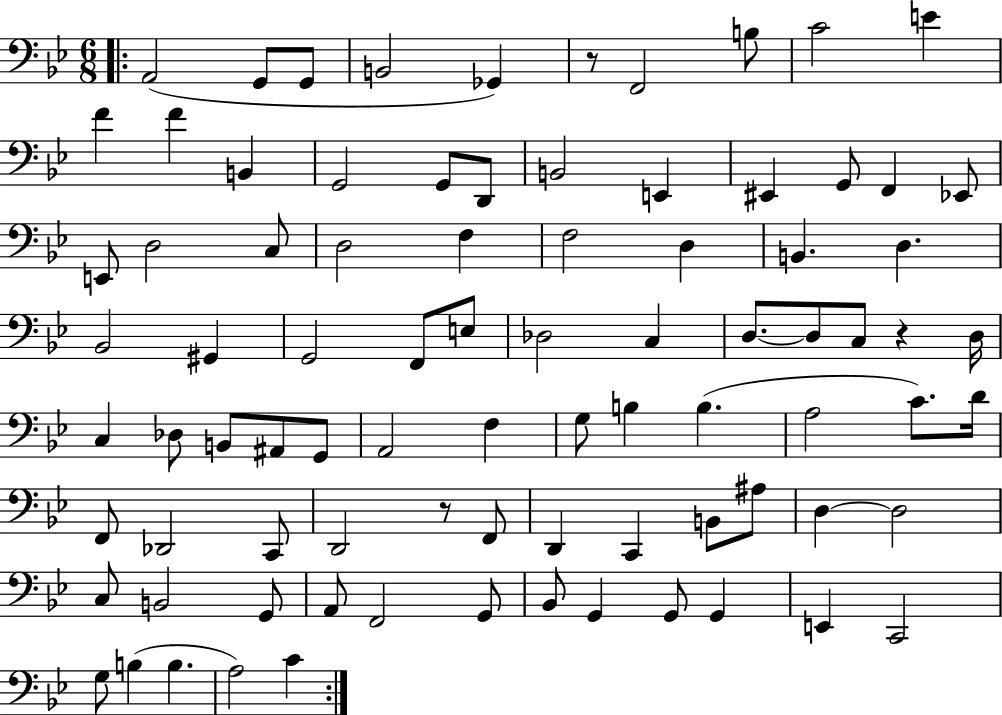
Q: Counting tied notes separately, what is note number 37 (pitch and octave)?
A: C3